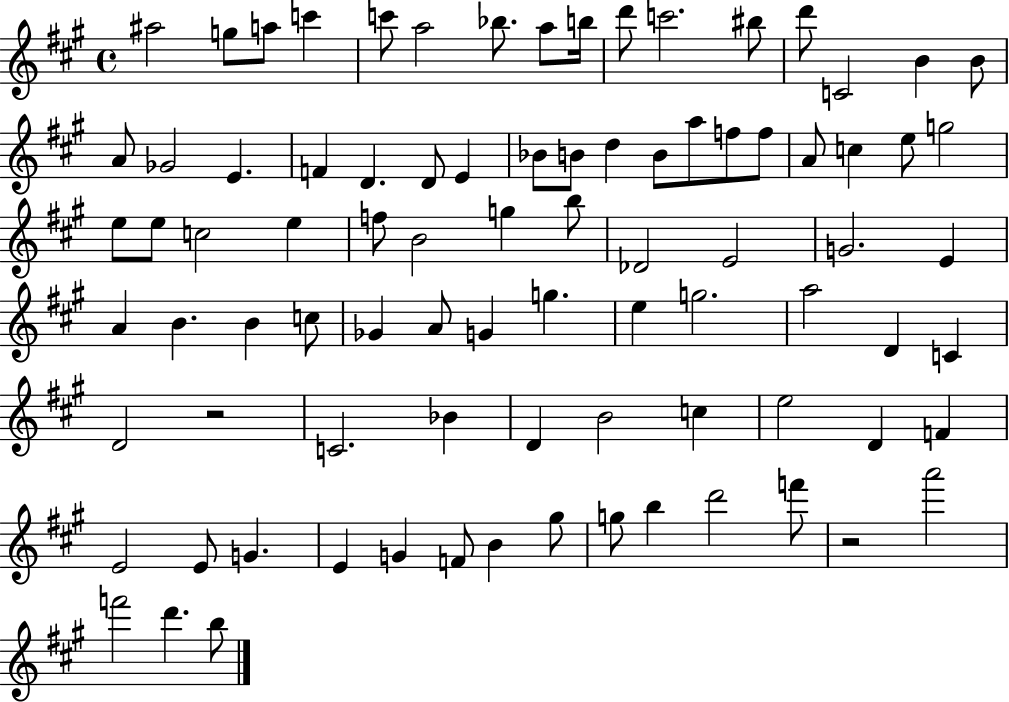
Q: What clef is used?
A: treble